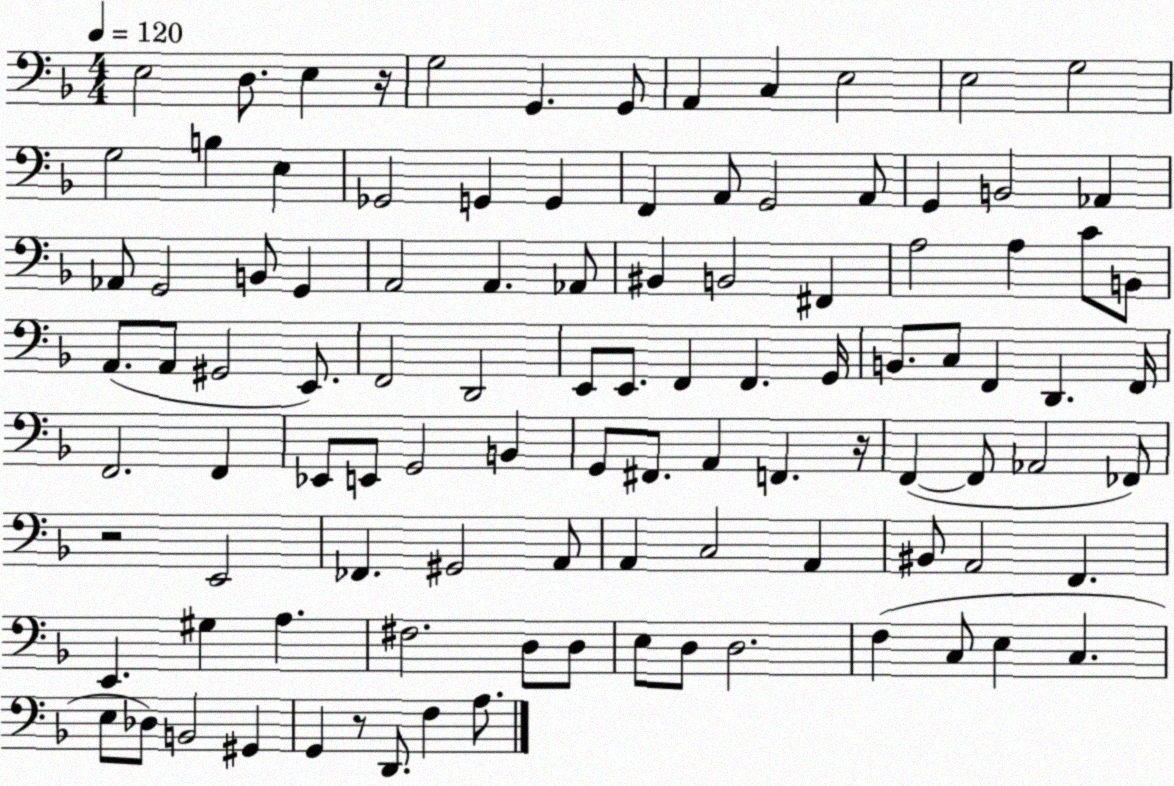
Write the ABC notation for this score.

X:1
T:
M:4/4
L:1/8
Q:1/4=120
K:F clef=bass
E,4 D,3/2 E,2 z/2 | G,4 G,,3 G,, | A,,2 C,2 E,4 | E,4 G,4 |
G,4 =B,2 E,2 | _G,,4 =G,,2 =G,,2 | F,,2 A,, G,,4 A,, | G,,2 =B,,4 _A,,2 |
_A,, G,,4 =B,, G,,2 | A,,4 A,,3 _A,, | ^B,,2 =B,,4 ^F,,2 | A,4 A,2 C =B,, |
(A,,3/2 A,, ^G,,4 E,,3/2) | F,,4 D,,4 | E,, E,,3/2 F,,2 F,,3 G,,/2 | =B,,3/2 C, F,,2 D,,3 F,,/2 |
F,,6 F,,2 | _E,, =E,, G,,4 =B,,2 | G,, ^F,,3/2 A,,2 =F,,3 z/2 | (F,,2- F,, _A,,4 _F,,) |
z4 E,,4 | _F,,3 ^G,,4 A,, | A,,2 C,4 A,,2 | ^B,, A,,4 F,,3 |
E,,3 ^G,2 A,3 | ^F,6 D, D, | E, D, D,6 | (F,2 C, E,2 C,3 |
E, _D,) =B,,4 ^G,,2 | G,,2 z D,,3/2 F,2 A,3/2 |]